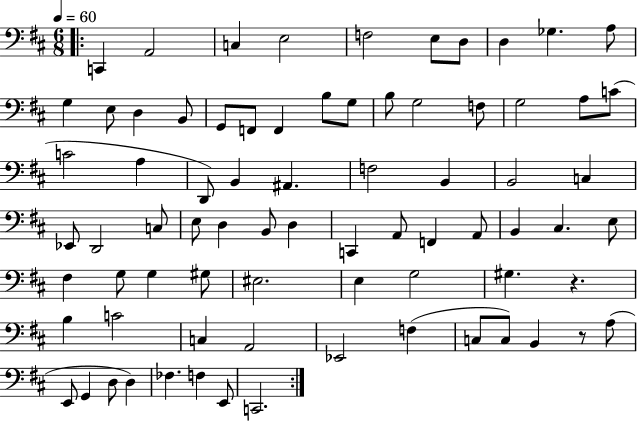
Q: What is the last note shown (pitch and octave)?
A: C2